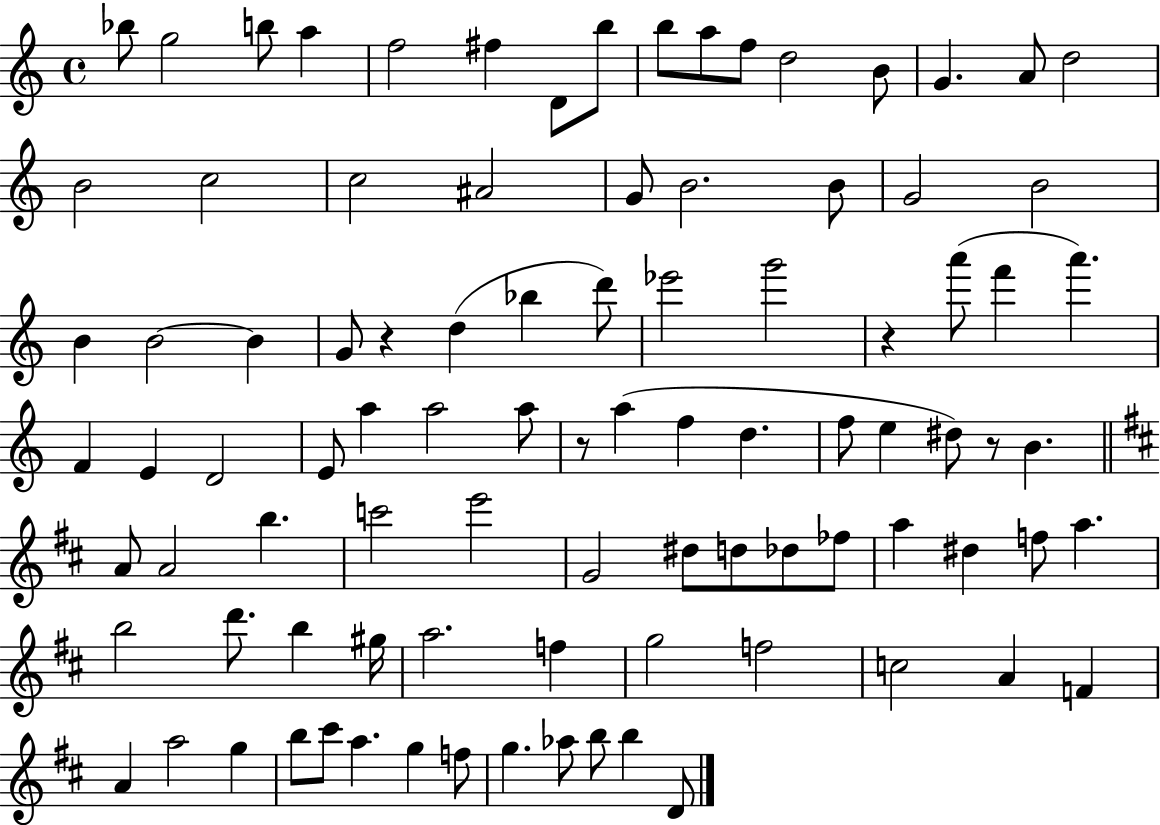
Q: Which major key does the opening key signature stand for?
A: C major